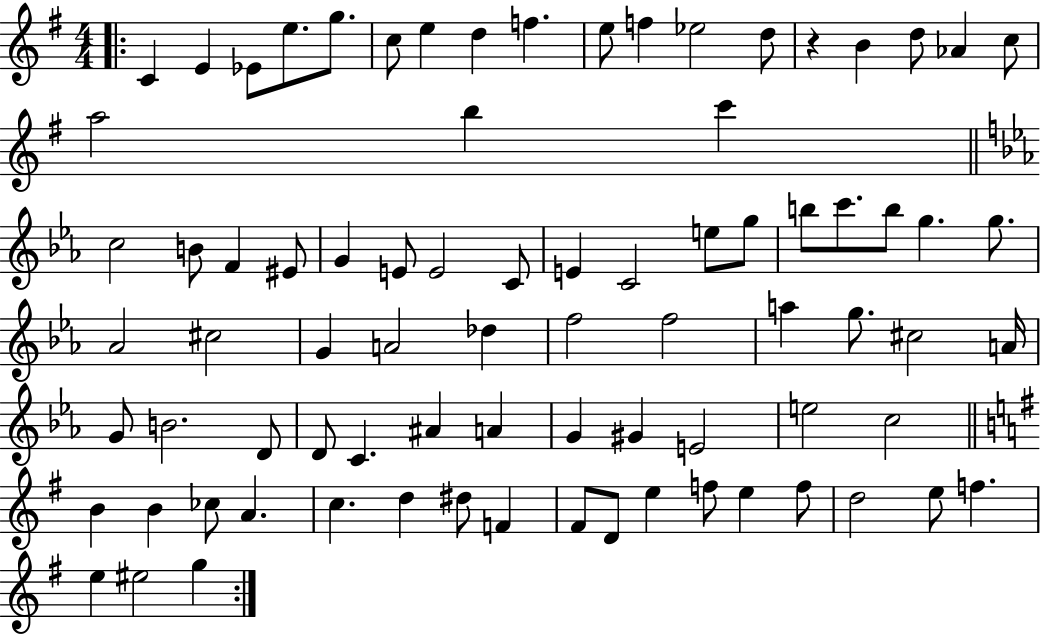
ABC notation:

X:1
T:
M:4/4
L:1/8
K:G
|: C2 E2 _E =e3/2 g3/2 | c e2 d2 =f3 | e =f2 _e4 d | z2 B2 d _A2 c |
a4 b2 c'2 ||
K:Eb
c4 =B F2 ^E | G2 =E =E4 C | =E2 C4 =e g | =b c'3/2 =b g3 g3/2 |
A4 ^c4 | G2 =A4 _d2 | f4 f4 | =a2 g3/2 ^c4 =A/2 |
G =B6 D | D C3 ^A2 =A2 | G2 ^G2 =E4 | =e4 c4 ||
K:G
B2 B2 _c A3 | c3 d2 ^d =F2 | F D e2 =f e2 =f | d4 e =f3 |
e2 ^e4 g2 :|